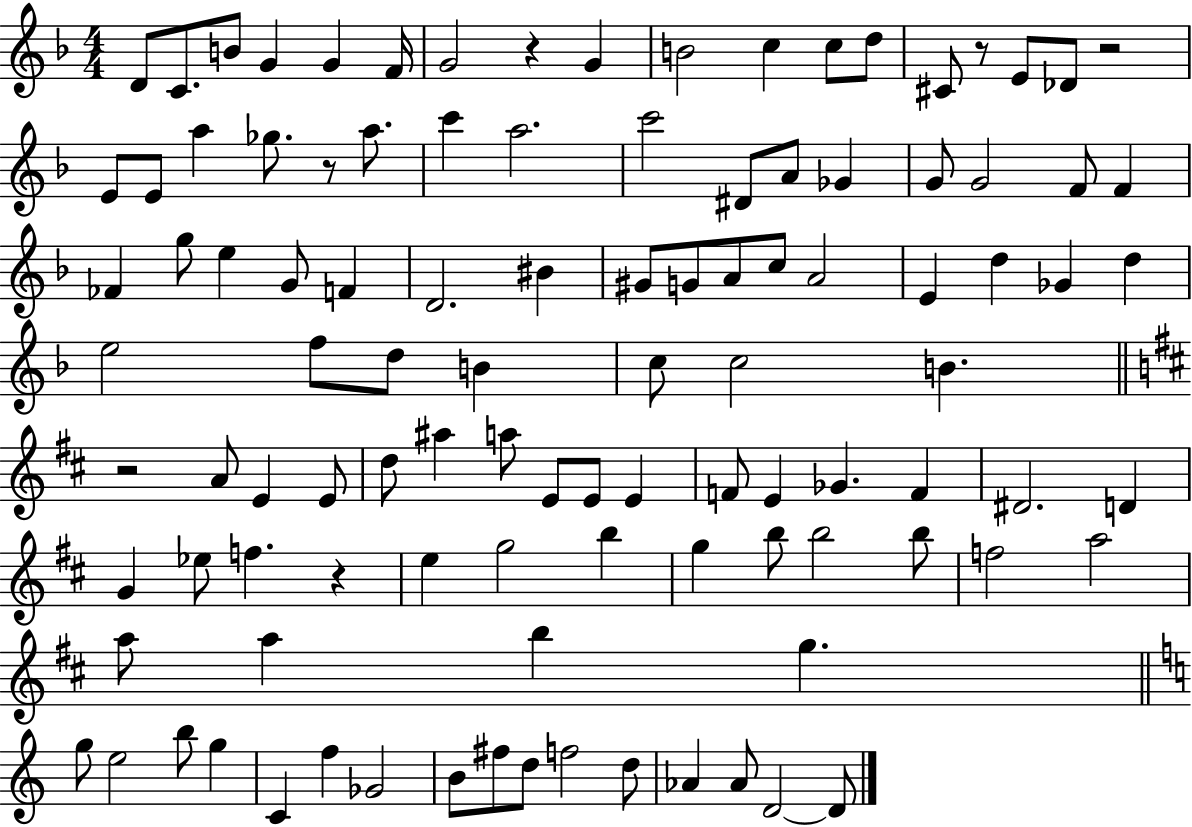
{
  \clef treble
  \numericTimeSignature
  \time 4/4
  \key f \major
  d'8 c'8. b'8 g'4 g'4 f'16 | g'2 r4 g'4 | b'2 c''4 c''8 d''8 | cis'8 r8 e'8 des'8 r2 | \break e'8 e'8 a''4 ges''8. r8 a''8. | c'''4 a''2. | c'''2 dis'8 a'8 ges'4 | g'8 g'2 f'8 f'4 | \break fes'4 g''8 e''4 g'8 f'4 | d'2. bis'4 | gis'8 g'8 a'8 c''8 a'2 | e'4 d''4 ges'4 d''4 | \break e''2 f''8 d''8 b'4 | c''8 c''2 b'4. | \bar "||" \break \key d \major r2 a'8 e'4 e'8 | d''8 ais''4 a''8 e'8 e'8 e'4 | f'8 e'4 ges'4. f'4 | dis'2. d'4 | \break g'4 ees''8 f''4. r4 | e''4 g''2 b''4 | g''4 b''8 b''2 b''8 | f''2 a''2 | \break a''8 a''4 b''4 g''4. | \bar "||" \break \key a \minor g''8 e''2 b''8 g''4 | c'4 f''4 ges'2 | b'8 fis''8 d''8 f''2 d''8 | aes'4 aes'8 d'2~ d'8 | \break \bar "|."
}